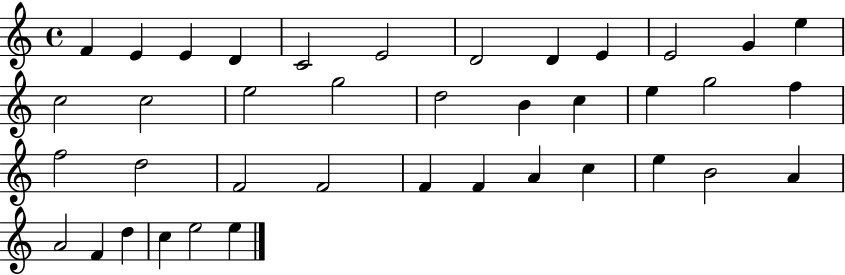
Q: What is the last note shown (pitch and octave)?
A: E5